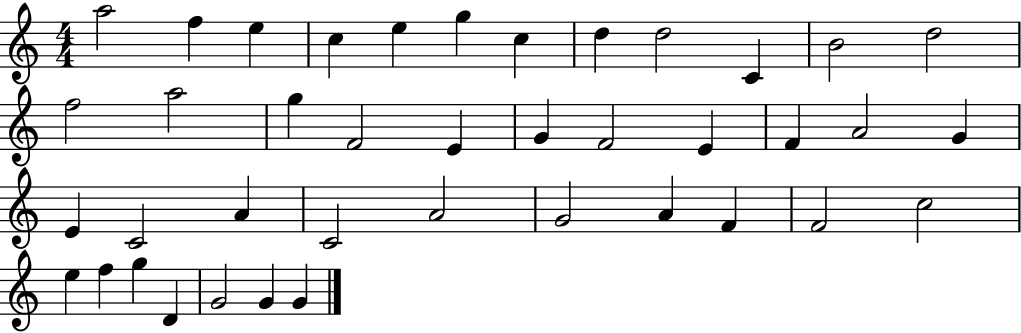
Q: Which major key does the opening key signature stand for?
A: C major